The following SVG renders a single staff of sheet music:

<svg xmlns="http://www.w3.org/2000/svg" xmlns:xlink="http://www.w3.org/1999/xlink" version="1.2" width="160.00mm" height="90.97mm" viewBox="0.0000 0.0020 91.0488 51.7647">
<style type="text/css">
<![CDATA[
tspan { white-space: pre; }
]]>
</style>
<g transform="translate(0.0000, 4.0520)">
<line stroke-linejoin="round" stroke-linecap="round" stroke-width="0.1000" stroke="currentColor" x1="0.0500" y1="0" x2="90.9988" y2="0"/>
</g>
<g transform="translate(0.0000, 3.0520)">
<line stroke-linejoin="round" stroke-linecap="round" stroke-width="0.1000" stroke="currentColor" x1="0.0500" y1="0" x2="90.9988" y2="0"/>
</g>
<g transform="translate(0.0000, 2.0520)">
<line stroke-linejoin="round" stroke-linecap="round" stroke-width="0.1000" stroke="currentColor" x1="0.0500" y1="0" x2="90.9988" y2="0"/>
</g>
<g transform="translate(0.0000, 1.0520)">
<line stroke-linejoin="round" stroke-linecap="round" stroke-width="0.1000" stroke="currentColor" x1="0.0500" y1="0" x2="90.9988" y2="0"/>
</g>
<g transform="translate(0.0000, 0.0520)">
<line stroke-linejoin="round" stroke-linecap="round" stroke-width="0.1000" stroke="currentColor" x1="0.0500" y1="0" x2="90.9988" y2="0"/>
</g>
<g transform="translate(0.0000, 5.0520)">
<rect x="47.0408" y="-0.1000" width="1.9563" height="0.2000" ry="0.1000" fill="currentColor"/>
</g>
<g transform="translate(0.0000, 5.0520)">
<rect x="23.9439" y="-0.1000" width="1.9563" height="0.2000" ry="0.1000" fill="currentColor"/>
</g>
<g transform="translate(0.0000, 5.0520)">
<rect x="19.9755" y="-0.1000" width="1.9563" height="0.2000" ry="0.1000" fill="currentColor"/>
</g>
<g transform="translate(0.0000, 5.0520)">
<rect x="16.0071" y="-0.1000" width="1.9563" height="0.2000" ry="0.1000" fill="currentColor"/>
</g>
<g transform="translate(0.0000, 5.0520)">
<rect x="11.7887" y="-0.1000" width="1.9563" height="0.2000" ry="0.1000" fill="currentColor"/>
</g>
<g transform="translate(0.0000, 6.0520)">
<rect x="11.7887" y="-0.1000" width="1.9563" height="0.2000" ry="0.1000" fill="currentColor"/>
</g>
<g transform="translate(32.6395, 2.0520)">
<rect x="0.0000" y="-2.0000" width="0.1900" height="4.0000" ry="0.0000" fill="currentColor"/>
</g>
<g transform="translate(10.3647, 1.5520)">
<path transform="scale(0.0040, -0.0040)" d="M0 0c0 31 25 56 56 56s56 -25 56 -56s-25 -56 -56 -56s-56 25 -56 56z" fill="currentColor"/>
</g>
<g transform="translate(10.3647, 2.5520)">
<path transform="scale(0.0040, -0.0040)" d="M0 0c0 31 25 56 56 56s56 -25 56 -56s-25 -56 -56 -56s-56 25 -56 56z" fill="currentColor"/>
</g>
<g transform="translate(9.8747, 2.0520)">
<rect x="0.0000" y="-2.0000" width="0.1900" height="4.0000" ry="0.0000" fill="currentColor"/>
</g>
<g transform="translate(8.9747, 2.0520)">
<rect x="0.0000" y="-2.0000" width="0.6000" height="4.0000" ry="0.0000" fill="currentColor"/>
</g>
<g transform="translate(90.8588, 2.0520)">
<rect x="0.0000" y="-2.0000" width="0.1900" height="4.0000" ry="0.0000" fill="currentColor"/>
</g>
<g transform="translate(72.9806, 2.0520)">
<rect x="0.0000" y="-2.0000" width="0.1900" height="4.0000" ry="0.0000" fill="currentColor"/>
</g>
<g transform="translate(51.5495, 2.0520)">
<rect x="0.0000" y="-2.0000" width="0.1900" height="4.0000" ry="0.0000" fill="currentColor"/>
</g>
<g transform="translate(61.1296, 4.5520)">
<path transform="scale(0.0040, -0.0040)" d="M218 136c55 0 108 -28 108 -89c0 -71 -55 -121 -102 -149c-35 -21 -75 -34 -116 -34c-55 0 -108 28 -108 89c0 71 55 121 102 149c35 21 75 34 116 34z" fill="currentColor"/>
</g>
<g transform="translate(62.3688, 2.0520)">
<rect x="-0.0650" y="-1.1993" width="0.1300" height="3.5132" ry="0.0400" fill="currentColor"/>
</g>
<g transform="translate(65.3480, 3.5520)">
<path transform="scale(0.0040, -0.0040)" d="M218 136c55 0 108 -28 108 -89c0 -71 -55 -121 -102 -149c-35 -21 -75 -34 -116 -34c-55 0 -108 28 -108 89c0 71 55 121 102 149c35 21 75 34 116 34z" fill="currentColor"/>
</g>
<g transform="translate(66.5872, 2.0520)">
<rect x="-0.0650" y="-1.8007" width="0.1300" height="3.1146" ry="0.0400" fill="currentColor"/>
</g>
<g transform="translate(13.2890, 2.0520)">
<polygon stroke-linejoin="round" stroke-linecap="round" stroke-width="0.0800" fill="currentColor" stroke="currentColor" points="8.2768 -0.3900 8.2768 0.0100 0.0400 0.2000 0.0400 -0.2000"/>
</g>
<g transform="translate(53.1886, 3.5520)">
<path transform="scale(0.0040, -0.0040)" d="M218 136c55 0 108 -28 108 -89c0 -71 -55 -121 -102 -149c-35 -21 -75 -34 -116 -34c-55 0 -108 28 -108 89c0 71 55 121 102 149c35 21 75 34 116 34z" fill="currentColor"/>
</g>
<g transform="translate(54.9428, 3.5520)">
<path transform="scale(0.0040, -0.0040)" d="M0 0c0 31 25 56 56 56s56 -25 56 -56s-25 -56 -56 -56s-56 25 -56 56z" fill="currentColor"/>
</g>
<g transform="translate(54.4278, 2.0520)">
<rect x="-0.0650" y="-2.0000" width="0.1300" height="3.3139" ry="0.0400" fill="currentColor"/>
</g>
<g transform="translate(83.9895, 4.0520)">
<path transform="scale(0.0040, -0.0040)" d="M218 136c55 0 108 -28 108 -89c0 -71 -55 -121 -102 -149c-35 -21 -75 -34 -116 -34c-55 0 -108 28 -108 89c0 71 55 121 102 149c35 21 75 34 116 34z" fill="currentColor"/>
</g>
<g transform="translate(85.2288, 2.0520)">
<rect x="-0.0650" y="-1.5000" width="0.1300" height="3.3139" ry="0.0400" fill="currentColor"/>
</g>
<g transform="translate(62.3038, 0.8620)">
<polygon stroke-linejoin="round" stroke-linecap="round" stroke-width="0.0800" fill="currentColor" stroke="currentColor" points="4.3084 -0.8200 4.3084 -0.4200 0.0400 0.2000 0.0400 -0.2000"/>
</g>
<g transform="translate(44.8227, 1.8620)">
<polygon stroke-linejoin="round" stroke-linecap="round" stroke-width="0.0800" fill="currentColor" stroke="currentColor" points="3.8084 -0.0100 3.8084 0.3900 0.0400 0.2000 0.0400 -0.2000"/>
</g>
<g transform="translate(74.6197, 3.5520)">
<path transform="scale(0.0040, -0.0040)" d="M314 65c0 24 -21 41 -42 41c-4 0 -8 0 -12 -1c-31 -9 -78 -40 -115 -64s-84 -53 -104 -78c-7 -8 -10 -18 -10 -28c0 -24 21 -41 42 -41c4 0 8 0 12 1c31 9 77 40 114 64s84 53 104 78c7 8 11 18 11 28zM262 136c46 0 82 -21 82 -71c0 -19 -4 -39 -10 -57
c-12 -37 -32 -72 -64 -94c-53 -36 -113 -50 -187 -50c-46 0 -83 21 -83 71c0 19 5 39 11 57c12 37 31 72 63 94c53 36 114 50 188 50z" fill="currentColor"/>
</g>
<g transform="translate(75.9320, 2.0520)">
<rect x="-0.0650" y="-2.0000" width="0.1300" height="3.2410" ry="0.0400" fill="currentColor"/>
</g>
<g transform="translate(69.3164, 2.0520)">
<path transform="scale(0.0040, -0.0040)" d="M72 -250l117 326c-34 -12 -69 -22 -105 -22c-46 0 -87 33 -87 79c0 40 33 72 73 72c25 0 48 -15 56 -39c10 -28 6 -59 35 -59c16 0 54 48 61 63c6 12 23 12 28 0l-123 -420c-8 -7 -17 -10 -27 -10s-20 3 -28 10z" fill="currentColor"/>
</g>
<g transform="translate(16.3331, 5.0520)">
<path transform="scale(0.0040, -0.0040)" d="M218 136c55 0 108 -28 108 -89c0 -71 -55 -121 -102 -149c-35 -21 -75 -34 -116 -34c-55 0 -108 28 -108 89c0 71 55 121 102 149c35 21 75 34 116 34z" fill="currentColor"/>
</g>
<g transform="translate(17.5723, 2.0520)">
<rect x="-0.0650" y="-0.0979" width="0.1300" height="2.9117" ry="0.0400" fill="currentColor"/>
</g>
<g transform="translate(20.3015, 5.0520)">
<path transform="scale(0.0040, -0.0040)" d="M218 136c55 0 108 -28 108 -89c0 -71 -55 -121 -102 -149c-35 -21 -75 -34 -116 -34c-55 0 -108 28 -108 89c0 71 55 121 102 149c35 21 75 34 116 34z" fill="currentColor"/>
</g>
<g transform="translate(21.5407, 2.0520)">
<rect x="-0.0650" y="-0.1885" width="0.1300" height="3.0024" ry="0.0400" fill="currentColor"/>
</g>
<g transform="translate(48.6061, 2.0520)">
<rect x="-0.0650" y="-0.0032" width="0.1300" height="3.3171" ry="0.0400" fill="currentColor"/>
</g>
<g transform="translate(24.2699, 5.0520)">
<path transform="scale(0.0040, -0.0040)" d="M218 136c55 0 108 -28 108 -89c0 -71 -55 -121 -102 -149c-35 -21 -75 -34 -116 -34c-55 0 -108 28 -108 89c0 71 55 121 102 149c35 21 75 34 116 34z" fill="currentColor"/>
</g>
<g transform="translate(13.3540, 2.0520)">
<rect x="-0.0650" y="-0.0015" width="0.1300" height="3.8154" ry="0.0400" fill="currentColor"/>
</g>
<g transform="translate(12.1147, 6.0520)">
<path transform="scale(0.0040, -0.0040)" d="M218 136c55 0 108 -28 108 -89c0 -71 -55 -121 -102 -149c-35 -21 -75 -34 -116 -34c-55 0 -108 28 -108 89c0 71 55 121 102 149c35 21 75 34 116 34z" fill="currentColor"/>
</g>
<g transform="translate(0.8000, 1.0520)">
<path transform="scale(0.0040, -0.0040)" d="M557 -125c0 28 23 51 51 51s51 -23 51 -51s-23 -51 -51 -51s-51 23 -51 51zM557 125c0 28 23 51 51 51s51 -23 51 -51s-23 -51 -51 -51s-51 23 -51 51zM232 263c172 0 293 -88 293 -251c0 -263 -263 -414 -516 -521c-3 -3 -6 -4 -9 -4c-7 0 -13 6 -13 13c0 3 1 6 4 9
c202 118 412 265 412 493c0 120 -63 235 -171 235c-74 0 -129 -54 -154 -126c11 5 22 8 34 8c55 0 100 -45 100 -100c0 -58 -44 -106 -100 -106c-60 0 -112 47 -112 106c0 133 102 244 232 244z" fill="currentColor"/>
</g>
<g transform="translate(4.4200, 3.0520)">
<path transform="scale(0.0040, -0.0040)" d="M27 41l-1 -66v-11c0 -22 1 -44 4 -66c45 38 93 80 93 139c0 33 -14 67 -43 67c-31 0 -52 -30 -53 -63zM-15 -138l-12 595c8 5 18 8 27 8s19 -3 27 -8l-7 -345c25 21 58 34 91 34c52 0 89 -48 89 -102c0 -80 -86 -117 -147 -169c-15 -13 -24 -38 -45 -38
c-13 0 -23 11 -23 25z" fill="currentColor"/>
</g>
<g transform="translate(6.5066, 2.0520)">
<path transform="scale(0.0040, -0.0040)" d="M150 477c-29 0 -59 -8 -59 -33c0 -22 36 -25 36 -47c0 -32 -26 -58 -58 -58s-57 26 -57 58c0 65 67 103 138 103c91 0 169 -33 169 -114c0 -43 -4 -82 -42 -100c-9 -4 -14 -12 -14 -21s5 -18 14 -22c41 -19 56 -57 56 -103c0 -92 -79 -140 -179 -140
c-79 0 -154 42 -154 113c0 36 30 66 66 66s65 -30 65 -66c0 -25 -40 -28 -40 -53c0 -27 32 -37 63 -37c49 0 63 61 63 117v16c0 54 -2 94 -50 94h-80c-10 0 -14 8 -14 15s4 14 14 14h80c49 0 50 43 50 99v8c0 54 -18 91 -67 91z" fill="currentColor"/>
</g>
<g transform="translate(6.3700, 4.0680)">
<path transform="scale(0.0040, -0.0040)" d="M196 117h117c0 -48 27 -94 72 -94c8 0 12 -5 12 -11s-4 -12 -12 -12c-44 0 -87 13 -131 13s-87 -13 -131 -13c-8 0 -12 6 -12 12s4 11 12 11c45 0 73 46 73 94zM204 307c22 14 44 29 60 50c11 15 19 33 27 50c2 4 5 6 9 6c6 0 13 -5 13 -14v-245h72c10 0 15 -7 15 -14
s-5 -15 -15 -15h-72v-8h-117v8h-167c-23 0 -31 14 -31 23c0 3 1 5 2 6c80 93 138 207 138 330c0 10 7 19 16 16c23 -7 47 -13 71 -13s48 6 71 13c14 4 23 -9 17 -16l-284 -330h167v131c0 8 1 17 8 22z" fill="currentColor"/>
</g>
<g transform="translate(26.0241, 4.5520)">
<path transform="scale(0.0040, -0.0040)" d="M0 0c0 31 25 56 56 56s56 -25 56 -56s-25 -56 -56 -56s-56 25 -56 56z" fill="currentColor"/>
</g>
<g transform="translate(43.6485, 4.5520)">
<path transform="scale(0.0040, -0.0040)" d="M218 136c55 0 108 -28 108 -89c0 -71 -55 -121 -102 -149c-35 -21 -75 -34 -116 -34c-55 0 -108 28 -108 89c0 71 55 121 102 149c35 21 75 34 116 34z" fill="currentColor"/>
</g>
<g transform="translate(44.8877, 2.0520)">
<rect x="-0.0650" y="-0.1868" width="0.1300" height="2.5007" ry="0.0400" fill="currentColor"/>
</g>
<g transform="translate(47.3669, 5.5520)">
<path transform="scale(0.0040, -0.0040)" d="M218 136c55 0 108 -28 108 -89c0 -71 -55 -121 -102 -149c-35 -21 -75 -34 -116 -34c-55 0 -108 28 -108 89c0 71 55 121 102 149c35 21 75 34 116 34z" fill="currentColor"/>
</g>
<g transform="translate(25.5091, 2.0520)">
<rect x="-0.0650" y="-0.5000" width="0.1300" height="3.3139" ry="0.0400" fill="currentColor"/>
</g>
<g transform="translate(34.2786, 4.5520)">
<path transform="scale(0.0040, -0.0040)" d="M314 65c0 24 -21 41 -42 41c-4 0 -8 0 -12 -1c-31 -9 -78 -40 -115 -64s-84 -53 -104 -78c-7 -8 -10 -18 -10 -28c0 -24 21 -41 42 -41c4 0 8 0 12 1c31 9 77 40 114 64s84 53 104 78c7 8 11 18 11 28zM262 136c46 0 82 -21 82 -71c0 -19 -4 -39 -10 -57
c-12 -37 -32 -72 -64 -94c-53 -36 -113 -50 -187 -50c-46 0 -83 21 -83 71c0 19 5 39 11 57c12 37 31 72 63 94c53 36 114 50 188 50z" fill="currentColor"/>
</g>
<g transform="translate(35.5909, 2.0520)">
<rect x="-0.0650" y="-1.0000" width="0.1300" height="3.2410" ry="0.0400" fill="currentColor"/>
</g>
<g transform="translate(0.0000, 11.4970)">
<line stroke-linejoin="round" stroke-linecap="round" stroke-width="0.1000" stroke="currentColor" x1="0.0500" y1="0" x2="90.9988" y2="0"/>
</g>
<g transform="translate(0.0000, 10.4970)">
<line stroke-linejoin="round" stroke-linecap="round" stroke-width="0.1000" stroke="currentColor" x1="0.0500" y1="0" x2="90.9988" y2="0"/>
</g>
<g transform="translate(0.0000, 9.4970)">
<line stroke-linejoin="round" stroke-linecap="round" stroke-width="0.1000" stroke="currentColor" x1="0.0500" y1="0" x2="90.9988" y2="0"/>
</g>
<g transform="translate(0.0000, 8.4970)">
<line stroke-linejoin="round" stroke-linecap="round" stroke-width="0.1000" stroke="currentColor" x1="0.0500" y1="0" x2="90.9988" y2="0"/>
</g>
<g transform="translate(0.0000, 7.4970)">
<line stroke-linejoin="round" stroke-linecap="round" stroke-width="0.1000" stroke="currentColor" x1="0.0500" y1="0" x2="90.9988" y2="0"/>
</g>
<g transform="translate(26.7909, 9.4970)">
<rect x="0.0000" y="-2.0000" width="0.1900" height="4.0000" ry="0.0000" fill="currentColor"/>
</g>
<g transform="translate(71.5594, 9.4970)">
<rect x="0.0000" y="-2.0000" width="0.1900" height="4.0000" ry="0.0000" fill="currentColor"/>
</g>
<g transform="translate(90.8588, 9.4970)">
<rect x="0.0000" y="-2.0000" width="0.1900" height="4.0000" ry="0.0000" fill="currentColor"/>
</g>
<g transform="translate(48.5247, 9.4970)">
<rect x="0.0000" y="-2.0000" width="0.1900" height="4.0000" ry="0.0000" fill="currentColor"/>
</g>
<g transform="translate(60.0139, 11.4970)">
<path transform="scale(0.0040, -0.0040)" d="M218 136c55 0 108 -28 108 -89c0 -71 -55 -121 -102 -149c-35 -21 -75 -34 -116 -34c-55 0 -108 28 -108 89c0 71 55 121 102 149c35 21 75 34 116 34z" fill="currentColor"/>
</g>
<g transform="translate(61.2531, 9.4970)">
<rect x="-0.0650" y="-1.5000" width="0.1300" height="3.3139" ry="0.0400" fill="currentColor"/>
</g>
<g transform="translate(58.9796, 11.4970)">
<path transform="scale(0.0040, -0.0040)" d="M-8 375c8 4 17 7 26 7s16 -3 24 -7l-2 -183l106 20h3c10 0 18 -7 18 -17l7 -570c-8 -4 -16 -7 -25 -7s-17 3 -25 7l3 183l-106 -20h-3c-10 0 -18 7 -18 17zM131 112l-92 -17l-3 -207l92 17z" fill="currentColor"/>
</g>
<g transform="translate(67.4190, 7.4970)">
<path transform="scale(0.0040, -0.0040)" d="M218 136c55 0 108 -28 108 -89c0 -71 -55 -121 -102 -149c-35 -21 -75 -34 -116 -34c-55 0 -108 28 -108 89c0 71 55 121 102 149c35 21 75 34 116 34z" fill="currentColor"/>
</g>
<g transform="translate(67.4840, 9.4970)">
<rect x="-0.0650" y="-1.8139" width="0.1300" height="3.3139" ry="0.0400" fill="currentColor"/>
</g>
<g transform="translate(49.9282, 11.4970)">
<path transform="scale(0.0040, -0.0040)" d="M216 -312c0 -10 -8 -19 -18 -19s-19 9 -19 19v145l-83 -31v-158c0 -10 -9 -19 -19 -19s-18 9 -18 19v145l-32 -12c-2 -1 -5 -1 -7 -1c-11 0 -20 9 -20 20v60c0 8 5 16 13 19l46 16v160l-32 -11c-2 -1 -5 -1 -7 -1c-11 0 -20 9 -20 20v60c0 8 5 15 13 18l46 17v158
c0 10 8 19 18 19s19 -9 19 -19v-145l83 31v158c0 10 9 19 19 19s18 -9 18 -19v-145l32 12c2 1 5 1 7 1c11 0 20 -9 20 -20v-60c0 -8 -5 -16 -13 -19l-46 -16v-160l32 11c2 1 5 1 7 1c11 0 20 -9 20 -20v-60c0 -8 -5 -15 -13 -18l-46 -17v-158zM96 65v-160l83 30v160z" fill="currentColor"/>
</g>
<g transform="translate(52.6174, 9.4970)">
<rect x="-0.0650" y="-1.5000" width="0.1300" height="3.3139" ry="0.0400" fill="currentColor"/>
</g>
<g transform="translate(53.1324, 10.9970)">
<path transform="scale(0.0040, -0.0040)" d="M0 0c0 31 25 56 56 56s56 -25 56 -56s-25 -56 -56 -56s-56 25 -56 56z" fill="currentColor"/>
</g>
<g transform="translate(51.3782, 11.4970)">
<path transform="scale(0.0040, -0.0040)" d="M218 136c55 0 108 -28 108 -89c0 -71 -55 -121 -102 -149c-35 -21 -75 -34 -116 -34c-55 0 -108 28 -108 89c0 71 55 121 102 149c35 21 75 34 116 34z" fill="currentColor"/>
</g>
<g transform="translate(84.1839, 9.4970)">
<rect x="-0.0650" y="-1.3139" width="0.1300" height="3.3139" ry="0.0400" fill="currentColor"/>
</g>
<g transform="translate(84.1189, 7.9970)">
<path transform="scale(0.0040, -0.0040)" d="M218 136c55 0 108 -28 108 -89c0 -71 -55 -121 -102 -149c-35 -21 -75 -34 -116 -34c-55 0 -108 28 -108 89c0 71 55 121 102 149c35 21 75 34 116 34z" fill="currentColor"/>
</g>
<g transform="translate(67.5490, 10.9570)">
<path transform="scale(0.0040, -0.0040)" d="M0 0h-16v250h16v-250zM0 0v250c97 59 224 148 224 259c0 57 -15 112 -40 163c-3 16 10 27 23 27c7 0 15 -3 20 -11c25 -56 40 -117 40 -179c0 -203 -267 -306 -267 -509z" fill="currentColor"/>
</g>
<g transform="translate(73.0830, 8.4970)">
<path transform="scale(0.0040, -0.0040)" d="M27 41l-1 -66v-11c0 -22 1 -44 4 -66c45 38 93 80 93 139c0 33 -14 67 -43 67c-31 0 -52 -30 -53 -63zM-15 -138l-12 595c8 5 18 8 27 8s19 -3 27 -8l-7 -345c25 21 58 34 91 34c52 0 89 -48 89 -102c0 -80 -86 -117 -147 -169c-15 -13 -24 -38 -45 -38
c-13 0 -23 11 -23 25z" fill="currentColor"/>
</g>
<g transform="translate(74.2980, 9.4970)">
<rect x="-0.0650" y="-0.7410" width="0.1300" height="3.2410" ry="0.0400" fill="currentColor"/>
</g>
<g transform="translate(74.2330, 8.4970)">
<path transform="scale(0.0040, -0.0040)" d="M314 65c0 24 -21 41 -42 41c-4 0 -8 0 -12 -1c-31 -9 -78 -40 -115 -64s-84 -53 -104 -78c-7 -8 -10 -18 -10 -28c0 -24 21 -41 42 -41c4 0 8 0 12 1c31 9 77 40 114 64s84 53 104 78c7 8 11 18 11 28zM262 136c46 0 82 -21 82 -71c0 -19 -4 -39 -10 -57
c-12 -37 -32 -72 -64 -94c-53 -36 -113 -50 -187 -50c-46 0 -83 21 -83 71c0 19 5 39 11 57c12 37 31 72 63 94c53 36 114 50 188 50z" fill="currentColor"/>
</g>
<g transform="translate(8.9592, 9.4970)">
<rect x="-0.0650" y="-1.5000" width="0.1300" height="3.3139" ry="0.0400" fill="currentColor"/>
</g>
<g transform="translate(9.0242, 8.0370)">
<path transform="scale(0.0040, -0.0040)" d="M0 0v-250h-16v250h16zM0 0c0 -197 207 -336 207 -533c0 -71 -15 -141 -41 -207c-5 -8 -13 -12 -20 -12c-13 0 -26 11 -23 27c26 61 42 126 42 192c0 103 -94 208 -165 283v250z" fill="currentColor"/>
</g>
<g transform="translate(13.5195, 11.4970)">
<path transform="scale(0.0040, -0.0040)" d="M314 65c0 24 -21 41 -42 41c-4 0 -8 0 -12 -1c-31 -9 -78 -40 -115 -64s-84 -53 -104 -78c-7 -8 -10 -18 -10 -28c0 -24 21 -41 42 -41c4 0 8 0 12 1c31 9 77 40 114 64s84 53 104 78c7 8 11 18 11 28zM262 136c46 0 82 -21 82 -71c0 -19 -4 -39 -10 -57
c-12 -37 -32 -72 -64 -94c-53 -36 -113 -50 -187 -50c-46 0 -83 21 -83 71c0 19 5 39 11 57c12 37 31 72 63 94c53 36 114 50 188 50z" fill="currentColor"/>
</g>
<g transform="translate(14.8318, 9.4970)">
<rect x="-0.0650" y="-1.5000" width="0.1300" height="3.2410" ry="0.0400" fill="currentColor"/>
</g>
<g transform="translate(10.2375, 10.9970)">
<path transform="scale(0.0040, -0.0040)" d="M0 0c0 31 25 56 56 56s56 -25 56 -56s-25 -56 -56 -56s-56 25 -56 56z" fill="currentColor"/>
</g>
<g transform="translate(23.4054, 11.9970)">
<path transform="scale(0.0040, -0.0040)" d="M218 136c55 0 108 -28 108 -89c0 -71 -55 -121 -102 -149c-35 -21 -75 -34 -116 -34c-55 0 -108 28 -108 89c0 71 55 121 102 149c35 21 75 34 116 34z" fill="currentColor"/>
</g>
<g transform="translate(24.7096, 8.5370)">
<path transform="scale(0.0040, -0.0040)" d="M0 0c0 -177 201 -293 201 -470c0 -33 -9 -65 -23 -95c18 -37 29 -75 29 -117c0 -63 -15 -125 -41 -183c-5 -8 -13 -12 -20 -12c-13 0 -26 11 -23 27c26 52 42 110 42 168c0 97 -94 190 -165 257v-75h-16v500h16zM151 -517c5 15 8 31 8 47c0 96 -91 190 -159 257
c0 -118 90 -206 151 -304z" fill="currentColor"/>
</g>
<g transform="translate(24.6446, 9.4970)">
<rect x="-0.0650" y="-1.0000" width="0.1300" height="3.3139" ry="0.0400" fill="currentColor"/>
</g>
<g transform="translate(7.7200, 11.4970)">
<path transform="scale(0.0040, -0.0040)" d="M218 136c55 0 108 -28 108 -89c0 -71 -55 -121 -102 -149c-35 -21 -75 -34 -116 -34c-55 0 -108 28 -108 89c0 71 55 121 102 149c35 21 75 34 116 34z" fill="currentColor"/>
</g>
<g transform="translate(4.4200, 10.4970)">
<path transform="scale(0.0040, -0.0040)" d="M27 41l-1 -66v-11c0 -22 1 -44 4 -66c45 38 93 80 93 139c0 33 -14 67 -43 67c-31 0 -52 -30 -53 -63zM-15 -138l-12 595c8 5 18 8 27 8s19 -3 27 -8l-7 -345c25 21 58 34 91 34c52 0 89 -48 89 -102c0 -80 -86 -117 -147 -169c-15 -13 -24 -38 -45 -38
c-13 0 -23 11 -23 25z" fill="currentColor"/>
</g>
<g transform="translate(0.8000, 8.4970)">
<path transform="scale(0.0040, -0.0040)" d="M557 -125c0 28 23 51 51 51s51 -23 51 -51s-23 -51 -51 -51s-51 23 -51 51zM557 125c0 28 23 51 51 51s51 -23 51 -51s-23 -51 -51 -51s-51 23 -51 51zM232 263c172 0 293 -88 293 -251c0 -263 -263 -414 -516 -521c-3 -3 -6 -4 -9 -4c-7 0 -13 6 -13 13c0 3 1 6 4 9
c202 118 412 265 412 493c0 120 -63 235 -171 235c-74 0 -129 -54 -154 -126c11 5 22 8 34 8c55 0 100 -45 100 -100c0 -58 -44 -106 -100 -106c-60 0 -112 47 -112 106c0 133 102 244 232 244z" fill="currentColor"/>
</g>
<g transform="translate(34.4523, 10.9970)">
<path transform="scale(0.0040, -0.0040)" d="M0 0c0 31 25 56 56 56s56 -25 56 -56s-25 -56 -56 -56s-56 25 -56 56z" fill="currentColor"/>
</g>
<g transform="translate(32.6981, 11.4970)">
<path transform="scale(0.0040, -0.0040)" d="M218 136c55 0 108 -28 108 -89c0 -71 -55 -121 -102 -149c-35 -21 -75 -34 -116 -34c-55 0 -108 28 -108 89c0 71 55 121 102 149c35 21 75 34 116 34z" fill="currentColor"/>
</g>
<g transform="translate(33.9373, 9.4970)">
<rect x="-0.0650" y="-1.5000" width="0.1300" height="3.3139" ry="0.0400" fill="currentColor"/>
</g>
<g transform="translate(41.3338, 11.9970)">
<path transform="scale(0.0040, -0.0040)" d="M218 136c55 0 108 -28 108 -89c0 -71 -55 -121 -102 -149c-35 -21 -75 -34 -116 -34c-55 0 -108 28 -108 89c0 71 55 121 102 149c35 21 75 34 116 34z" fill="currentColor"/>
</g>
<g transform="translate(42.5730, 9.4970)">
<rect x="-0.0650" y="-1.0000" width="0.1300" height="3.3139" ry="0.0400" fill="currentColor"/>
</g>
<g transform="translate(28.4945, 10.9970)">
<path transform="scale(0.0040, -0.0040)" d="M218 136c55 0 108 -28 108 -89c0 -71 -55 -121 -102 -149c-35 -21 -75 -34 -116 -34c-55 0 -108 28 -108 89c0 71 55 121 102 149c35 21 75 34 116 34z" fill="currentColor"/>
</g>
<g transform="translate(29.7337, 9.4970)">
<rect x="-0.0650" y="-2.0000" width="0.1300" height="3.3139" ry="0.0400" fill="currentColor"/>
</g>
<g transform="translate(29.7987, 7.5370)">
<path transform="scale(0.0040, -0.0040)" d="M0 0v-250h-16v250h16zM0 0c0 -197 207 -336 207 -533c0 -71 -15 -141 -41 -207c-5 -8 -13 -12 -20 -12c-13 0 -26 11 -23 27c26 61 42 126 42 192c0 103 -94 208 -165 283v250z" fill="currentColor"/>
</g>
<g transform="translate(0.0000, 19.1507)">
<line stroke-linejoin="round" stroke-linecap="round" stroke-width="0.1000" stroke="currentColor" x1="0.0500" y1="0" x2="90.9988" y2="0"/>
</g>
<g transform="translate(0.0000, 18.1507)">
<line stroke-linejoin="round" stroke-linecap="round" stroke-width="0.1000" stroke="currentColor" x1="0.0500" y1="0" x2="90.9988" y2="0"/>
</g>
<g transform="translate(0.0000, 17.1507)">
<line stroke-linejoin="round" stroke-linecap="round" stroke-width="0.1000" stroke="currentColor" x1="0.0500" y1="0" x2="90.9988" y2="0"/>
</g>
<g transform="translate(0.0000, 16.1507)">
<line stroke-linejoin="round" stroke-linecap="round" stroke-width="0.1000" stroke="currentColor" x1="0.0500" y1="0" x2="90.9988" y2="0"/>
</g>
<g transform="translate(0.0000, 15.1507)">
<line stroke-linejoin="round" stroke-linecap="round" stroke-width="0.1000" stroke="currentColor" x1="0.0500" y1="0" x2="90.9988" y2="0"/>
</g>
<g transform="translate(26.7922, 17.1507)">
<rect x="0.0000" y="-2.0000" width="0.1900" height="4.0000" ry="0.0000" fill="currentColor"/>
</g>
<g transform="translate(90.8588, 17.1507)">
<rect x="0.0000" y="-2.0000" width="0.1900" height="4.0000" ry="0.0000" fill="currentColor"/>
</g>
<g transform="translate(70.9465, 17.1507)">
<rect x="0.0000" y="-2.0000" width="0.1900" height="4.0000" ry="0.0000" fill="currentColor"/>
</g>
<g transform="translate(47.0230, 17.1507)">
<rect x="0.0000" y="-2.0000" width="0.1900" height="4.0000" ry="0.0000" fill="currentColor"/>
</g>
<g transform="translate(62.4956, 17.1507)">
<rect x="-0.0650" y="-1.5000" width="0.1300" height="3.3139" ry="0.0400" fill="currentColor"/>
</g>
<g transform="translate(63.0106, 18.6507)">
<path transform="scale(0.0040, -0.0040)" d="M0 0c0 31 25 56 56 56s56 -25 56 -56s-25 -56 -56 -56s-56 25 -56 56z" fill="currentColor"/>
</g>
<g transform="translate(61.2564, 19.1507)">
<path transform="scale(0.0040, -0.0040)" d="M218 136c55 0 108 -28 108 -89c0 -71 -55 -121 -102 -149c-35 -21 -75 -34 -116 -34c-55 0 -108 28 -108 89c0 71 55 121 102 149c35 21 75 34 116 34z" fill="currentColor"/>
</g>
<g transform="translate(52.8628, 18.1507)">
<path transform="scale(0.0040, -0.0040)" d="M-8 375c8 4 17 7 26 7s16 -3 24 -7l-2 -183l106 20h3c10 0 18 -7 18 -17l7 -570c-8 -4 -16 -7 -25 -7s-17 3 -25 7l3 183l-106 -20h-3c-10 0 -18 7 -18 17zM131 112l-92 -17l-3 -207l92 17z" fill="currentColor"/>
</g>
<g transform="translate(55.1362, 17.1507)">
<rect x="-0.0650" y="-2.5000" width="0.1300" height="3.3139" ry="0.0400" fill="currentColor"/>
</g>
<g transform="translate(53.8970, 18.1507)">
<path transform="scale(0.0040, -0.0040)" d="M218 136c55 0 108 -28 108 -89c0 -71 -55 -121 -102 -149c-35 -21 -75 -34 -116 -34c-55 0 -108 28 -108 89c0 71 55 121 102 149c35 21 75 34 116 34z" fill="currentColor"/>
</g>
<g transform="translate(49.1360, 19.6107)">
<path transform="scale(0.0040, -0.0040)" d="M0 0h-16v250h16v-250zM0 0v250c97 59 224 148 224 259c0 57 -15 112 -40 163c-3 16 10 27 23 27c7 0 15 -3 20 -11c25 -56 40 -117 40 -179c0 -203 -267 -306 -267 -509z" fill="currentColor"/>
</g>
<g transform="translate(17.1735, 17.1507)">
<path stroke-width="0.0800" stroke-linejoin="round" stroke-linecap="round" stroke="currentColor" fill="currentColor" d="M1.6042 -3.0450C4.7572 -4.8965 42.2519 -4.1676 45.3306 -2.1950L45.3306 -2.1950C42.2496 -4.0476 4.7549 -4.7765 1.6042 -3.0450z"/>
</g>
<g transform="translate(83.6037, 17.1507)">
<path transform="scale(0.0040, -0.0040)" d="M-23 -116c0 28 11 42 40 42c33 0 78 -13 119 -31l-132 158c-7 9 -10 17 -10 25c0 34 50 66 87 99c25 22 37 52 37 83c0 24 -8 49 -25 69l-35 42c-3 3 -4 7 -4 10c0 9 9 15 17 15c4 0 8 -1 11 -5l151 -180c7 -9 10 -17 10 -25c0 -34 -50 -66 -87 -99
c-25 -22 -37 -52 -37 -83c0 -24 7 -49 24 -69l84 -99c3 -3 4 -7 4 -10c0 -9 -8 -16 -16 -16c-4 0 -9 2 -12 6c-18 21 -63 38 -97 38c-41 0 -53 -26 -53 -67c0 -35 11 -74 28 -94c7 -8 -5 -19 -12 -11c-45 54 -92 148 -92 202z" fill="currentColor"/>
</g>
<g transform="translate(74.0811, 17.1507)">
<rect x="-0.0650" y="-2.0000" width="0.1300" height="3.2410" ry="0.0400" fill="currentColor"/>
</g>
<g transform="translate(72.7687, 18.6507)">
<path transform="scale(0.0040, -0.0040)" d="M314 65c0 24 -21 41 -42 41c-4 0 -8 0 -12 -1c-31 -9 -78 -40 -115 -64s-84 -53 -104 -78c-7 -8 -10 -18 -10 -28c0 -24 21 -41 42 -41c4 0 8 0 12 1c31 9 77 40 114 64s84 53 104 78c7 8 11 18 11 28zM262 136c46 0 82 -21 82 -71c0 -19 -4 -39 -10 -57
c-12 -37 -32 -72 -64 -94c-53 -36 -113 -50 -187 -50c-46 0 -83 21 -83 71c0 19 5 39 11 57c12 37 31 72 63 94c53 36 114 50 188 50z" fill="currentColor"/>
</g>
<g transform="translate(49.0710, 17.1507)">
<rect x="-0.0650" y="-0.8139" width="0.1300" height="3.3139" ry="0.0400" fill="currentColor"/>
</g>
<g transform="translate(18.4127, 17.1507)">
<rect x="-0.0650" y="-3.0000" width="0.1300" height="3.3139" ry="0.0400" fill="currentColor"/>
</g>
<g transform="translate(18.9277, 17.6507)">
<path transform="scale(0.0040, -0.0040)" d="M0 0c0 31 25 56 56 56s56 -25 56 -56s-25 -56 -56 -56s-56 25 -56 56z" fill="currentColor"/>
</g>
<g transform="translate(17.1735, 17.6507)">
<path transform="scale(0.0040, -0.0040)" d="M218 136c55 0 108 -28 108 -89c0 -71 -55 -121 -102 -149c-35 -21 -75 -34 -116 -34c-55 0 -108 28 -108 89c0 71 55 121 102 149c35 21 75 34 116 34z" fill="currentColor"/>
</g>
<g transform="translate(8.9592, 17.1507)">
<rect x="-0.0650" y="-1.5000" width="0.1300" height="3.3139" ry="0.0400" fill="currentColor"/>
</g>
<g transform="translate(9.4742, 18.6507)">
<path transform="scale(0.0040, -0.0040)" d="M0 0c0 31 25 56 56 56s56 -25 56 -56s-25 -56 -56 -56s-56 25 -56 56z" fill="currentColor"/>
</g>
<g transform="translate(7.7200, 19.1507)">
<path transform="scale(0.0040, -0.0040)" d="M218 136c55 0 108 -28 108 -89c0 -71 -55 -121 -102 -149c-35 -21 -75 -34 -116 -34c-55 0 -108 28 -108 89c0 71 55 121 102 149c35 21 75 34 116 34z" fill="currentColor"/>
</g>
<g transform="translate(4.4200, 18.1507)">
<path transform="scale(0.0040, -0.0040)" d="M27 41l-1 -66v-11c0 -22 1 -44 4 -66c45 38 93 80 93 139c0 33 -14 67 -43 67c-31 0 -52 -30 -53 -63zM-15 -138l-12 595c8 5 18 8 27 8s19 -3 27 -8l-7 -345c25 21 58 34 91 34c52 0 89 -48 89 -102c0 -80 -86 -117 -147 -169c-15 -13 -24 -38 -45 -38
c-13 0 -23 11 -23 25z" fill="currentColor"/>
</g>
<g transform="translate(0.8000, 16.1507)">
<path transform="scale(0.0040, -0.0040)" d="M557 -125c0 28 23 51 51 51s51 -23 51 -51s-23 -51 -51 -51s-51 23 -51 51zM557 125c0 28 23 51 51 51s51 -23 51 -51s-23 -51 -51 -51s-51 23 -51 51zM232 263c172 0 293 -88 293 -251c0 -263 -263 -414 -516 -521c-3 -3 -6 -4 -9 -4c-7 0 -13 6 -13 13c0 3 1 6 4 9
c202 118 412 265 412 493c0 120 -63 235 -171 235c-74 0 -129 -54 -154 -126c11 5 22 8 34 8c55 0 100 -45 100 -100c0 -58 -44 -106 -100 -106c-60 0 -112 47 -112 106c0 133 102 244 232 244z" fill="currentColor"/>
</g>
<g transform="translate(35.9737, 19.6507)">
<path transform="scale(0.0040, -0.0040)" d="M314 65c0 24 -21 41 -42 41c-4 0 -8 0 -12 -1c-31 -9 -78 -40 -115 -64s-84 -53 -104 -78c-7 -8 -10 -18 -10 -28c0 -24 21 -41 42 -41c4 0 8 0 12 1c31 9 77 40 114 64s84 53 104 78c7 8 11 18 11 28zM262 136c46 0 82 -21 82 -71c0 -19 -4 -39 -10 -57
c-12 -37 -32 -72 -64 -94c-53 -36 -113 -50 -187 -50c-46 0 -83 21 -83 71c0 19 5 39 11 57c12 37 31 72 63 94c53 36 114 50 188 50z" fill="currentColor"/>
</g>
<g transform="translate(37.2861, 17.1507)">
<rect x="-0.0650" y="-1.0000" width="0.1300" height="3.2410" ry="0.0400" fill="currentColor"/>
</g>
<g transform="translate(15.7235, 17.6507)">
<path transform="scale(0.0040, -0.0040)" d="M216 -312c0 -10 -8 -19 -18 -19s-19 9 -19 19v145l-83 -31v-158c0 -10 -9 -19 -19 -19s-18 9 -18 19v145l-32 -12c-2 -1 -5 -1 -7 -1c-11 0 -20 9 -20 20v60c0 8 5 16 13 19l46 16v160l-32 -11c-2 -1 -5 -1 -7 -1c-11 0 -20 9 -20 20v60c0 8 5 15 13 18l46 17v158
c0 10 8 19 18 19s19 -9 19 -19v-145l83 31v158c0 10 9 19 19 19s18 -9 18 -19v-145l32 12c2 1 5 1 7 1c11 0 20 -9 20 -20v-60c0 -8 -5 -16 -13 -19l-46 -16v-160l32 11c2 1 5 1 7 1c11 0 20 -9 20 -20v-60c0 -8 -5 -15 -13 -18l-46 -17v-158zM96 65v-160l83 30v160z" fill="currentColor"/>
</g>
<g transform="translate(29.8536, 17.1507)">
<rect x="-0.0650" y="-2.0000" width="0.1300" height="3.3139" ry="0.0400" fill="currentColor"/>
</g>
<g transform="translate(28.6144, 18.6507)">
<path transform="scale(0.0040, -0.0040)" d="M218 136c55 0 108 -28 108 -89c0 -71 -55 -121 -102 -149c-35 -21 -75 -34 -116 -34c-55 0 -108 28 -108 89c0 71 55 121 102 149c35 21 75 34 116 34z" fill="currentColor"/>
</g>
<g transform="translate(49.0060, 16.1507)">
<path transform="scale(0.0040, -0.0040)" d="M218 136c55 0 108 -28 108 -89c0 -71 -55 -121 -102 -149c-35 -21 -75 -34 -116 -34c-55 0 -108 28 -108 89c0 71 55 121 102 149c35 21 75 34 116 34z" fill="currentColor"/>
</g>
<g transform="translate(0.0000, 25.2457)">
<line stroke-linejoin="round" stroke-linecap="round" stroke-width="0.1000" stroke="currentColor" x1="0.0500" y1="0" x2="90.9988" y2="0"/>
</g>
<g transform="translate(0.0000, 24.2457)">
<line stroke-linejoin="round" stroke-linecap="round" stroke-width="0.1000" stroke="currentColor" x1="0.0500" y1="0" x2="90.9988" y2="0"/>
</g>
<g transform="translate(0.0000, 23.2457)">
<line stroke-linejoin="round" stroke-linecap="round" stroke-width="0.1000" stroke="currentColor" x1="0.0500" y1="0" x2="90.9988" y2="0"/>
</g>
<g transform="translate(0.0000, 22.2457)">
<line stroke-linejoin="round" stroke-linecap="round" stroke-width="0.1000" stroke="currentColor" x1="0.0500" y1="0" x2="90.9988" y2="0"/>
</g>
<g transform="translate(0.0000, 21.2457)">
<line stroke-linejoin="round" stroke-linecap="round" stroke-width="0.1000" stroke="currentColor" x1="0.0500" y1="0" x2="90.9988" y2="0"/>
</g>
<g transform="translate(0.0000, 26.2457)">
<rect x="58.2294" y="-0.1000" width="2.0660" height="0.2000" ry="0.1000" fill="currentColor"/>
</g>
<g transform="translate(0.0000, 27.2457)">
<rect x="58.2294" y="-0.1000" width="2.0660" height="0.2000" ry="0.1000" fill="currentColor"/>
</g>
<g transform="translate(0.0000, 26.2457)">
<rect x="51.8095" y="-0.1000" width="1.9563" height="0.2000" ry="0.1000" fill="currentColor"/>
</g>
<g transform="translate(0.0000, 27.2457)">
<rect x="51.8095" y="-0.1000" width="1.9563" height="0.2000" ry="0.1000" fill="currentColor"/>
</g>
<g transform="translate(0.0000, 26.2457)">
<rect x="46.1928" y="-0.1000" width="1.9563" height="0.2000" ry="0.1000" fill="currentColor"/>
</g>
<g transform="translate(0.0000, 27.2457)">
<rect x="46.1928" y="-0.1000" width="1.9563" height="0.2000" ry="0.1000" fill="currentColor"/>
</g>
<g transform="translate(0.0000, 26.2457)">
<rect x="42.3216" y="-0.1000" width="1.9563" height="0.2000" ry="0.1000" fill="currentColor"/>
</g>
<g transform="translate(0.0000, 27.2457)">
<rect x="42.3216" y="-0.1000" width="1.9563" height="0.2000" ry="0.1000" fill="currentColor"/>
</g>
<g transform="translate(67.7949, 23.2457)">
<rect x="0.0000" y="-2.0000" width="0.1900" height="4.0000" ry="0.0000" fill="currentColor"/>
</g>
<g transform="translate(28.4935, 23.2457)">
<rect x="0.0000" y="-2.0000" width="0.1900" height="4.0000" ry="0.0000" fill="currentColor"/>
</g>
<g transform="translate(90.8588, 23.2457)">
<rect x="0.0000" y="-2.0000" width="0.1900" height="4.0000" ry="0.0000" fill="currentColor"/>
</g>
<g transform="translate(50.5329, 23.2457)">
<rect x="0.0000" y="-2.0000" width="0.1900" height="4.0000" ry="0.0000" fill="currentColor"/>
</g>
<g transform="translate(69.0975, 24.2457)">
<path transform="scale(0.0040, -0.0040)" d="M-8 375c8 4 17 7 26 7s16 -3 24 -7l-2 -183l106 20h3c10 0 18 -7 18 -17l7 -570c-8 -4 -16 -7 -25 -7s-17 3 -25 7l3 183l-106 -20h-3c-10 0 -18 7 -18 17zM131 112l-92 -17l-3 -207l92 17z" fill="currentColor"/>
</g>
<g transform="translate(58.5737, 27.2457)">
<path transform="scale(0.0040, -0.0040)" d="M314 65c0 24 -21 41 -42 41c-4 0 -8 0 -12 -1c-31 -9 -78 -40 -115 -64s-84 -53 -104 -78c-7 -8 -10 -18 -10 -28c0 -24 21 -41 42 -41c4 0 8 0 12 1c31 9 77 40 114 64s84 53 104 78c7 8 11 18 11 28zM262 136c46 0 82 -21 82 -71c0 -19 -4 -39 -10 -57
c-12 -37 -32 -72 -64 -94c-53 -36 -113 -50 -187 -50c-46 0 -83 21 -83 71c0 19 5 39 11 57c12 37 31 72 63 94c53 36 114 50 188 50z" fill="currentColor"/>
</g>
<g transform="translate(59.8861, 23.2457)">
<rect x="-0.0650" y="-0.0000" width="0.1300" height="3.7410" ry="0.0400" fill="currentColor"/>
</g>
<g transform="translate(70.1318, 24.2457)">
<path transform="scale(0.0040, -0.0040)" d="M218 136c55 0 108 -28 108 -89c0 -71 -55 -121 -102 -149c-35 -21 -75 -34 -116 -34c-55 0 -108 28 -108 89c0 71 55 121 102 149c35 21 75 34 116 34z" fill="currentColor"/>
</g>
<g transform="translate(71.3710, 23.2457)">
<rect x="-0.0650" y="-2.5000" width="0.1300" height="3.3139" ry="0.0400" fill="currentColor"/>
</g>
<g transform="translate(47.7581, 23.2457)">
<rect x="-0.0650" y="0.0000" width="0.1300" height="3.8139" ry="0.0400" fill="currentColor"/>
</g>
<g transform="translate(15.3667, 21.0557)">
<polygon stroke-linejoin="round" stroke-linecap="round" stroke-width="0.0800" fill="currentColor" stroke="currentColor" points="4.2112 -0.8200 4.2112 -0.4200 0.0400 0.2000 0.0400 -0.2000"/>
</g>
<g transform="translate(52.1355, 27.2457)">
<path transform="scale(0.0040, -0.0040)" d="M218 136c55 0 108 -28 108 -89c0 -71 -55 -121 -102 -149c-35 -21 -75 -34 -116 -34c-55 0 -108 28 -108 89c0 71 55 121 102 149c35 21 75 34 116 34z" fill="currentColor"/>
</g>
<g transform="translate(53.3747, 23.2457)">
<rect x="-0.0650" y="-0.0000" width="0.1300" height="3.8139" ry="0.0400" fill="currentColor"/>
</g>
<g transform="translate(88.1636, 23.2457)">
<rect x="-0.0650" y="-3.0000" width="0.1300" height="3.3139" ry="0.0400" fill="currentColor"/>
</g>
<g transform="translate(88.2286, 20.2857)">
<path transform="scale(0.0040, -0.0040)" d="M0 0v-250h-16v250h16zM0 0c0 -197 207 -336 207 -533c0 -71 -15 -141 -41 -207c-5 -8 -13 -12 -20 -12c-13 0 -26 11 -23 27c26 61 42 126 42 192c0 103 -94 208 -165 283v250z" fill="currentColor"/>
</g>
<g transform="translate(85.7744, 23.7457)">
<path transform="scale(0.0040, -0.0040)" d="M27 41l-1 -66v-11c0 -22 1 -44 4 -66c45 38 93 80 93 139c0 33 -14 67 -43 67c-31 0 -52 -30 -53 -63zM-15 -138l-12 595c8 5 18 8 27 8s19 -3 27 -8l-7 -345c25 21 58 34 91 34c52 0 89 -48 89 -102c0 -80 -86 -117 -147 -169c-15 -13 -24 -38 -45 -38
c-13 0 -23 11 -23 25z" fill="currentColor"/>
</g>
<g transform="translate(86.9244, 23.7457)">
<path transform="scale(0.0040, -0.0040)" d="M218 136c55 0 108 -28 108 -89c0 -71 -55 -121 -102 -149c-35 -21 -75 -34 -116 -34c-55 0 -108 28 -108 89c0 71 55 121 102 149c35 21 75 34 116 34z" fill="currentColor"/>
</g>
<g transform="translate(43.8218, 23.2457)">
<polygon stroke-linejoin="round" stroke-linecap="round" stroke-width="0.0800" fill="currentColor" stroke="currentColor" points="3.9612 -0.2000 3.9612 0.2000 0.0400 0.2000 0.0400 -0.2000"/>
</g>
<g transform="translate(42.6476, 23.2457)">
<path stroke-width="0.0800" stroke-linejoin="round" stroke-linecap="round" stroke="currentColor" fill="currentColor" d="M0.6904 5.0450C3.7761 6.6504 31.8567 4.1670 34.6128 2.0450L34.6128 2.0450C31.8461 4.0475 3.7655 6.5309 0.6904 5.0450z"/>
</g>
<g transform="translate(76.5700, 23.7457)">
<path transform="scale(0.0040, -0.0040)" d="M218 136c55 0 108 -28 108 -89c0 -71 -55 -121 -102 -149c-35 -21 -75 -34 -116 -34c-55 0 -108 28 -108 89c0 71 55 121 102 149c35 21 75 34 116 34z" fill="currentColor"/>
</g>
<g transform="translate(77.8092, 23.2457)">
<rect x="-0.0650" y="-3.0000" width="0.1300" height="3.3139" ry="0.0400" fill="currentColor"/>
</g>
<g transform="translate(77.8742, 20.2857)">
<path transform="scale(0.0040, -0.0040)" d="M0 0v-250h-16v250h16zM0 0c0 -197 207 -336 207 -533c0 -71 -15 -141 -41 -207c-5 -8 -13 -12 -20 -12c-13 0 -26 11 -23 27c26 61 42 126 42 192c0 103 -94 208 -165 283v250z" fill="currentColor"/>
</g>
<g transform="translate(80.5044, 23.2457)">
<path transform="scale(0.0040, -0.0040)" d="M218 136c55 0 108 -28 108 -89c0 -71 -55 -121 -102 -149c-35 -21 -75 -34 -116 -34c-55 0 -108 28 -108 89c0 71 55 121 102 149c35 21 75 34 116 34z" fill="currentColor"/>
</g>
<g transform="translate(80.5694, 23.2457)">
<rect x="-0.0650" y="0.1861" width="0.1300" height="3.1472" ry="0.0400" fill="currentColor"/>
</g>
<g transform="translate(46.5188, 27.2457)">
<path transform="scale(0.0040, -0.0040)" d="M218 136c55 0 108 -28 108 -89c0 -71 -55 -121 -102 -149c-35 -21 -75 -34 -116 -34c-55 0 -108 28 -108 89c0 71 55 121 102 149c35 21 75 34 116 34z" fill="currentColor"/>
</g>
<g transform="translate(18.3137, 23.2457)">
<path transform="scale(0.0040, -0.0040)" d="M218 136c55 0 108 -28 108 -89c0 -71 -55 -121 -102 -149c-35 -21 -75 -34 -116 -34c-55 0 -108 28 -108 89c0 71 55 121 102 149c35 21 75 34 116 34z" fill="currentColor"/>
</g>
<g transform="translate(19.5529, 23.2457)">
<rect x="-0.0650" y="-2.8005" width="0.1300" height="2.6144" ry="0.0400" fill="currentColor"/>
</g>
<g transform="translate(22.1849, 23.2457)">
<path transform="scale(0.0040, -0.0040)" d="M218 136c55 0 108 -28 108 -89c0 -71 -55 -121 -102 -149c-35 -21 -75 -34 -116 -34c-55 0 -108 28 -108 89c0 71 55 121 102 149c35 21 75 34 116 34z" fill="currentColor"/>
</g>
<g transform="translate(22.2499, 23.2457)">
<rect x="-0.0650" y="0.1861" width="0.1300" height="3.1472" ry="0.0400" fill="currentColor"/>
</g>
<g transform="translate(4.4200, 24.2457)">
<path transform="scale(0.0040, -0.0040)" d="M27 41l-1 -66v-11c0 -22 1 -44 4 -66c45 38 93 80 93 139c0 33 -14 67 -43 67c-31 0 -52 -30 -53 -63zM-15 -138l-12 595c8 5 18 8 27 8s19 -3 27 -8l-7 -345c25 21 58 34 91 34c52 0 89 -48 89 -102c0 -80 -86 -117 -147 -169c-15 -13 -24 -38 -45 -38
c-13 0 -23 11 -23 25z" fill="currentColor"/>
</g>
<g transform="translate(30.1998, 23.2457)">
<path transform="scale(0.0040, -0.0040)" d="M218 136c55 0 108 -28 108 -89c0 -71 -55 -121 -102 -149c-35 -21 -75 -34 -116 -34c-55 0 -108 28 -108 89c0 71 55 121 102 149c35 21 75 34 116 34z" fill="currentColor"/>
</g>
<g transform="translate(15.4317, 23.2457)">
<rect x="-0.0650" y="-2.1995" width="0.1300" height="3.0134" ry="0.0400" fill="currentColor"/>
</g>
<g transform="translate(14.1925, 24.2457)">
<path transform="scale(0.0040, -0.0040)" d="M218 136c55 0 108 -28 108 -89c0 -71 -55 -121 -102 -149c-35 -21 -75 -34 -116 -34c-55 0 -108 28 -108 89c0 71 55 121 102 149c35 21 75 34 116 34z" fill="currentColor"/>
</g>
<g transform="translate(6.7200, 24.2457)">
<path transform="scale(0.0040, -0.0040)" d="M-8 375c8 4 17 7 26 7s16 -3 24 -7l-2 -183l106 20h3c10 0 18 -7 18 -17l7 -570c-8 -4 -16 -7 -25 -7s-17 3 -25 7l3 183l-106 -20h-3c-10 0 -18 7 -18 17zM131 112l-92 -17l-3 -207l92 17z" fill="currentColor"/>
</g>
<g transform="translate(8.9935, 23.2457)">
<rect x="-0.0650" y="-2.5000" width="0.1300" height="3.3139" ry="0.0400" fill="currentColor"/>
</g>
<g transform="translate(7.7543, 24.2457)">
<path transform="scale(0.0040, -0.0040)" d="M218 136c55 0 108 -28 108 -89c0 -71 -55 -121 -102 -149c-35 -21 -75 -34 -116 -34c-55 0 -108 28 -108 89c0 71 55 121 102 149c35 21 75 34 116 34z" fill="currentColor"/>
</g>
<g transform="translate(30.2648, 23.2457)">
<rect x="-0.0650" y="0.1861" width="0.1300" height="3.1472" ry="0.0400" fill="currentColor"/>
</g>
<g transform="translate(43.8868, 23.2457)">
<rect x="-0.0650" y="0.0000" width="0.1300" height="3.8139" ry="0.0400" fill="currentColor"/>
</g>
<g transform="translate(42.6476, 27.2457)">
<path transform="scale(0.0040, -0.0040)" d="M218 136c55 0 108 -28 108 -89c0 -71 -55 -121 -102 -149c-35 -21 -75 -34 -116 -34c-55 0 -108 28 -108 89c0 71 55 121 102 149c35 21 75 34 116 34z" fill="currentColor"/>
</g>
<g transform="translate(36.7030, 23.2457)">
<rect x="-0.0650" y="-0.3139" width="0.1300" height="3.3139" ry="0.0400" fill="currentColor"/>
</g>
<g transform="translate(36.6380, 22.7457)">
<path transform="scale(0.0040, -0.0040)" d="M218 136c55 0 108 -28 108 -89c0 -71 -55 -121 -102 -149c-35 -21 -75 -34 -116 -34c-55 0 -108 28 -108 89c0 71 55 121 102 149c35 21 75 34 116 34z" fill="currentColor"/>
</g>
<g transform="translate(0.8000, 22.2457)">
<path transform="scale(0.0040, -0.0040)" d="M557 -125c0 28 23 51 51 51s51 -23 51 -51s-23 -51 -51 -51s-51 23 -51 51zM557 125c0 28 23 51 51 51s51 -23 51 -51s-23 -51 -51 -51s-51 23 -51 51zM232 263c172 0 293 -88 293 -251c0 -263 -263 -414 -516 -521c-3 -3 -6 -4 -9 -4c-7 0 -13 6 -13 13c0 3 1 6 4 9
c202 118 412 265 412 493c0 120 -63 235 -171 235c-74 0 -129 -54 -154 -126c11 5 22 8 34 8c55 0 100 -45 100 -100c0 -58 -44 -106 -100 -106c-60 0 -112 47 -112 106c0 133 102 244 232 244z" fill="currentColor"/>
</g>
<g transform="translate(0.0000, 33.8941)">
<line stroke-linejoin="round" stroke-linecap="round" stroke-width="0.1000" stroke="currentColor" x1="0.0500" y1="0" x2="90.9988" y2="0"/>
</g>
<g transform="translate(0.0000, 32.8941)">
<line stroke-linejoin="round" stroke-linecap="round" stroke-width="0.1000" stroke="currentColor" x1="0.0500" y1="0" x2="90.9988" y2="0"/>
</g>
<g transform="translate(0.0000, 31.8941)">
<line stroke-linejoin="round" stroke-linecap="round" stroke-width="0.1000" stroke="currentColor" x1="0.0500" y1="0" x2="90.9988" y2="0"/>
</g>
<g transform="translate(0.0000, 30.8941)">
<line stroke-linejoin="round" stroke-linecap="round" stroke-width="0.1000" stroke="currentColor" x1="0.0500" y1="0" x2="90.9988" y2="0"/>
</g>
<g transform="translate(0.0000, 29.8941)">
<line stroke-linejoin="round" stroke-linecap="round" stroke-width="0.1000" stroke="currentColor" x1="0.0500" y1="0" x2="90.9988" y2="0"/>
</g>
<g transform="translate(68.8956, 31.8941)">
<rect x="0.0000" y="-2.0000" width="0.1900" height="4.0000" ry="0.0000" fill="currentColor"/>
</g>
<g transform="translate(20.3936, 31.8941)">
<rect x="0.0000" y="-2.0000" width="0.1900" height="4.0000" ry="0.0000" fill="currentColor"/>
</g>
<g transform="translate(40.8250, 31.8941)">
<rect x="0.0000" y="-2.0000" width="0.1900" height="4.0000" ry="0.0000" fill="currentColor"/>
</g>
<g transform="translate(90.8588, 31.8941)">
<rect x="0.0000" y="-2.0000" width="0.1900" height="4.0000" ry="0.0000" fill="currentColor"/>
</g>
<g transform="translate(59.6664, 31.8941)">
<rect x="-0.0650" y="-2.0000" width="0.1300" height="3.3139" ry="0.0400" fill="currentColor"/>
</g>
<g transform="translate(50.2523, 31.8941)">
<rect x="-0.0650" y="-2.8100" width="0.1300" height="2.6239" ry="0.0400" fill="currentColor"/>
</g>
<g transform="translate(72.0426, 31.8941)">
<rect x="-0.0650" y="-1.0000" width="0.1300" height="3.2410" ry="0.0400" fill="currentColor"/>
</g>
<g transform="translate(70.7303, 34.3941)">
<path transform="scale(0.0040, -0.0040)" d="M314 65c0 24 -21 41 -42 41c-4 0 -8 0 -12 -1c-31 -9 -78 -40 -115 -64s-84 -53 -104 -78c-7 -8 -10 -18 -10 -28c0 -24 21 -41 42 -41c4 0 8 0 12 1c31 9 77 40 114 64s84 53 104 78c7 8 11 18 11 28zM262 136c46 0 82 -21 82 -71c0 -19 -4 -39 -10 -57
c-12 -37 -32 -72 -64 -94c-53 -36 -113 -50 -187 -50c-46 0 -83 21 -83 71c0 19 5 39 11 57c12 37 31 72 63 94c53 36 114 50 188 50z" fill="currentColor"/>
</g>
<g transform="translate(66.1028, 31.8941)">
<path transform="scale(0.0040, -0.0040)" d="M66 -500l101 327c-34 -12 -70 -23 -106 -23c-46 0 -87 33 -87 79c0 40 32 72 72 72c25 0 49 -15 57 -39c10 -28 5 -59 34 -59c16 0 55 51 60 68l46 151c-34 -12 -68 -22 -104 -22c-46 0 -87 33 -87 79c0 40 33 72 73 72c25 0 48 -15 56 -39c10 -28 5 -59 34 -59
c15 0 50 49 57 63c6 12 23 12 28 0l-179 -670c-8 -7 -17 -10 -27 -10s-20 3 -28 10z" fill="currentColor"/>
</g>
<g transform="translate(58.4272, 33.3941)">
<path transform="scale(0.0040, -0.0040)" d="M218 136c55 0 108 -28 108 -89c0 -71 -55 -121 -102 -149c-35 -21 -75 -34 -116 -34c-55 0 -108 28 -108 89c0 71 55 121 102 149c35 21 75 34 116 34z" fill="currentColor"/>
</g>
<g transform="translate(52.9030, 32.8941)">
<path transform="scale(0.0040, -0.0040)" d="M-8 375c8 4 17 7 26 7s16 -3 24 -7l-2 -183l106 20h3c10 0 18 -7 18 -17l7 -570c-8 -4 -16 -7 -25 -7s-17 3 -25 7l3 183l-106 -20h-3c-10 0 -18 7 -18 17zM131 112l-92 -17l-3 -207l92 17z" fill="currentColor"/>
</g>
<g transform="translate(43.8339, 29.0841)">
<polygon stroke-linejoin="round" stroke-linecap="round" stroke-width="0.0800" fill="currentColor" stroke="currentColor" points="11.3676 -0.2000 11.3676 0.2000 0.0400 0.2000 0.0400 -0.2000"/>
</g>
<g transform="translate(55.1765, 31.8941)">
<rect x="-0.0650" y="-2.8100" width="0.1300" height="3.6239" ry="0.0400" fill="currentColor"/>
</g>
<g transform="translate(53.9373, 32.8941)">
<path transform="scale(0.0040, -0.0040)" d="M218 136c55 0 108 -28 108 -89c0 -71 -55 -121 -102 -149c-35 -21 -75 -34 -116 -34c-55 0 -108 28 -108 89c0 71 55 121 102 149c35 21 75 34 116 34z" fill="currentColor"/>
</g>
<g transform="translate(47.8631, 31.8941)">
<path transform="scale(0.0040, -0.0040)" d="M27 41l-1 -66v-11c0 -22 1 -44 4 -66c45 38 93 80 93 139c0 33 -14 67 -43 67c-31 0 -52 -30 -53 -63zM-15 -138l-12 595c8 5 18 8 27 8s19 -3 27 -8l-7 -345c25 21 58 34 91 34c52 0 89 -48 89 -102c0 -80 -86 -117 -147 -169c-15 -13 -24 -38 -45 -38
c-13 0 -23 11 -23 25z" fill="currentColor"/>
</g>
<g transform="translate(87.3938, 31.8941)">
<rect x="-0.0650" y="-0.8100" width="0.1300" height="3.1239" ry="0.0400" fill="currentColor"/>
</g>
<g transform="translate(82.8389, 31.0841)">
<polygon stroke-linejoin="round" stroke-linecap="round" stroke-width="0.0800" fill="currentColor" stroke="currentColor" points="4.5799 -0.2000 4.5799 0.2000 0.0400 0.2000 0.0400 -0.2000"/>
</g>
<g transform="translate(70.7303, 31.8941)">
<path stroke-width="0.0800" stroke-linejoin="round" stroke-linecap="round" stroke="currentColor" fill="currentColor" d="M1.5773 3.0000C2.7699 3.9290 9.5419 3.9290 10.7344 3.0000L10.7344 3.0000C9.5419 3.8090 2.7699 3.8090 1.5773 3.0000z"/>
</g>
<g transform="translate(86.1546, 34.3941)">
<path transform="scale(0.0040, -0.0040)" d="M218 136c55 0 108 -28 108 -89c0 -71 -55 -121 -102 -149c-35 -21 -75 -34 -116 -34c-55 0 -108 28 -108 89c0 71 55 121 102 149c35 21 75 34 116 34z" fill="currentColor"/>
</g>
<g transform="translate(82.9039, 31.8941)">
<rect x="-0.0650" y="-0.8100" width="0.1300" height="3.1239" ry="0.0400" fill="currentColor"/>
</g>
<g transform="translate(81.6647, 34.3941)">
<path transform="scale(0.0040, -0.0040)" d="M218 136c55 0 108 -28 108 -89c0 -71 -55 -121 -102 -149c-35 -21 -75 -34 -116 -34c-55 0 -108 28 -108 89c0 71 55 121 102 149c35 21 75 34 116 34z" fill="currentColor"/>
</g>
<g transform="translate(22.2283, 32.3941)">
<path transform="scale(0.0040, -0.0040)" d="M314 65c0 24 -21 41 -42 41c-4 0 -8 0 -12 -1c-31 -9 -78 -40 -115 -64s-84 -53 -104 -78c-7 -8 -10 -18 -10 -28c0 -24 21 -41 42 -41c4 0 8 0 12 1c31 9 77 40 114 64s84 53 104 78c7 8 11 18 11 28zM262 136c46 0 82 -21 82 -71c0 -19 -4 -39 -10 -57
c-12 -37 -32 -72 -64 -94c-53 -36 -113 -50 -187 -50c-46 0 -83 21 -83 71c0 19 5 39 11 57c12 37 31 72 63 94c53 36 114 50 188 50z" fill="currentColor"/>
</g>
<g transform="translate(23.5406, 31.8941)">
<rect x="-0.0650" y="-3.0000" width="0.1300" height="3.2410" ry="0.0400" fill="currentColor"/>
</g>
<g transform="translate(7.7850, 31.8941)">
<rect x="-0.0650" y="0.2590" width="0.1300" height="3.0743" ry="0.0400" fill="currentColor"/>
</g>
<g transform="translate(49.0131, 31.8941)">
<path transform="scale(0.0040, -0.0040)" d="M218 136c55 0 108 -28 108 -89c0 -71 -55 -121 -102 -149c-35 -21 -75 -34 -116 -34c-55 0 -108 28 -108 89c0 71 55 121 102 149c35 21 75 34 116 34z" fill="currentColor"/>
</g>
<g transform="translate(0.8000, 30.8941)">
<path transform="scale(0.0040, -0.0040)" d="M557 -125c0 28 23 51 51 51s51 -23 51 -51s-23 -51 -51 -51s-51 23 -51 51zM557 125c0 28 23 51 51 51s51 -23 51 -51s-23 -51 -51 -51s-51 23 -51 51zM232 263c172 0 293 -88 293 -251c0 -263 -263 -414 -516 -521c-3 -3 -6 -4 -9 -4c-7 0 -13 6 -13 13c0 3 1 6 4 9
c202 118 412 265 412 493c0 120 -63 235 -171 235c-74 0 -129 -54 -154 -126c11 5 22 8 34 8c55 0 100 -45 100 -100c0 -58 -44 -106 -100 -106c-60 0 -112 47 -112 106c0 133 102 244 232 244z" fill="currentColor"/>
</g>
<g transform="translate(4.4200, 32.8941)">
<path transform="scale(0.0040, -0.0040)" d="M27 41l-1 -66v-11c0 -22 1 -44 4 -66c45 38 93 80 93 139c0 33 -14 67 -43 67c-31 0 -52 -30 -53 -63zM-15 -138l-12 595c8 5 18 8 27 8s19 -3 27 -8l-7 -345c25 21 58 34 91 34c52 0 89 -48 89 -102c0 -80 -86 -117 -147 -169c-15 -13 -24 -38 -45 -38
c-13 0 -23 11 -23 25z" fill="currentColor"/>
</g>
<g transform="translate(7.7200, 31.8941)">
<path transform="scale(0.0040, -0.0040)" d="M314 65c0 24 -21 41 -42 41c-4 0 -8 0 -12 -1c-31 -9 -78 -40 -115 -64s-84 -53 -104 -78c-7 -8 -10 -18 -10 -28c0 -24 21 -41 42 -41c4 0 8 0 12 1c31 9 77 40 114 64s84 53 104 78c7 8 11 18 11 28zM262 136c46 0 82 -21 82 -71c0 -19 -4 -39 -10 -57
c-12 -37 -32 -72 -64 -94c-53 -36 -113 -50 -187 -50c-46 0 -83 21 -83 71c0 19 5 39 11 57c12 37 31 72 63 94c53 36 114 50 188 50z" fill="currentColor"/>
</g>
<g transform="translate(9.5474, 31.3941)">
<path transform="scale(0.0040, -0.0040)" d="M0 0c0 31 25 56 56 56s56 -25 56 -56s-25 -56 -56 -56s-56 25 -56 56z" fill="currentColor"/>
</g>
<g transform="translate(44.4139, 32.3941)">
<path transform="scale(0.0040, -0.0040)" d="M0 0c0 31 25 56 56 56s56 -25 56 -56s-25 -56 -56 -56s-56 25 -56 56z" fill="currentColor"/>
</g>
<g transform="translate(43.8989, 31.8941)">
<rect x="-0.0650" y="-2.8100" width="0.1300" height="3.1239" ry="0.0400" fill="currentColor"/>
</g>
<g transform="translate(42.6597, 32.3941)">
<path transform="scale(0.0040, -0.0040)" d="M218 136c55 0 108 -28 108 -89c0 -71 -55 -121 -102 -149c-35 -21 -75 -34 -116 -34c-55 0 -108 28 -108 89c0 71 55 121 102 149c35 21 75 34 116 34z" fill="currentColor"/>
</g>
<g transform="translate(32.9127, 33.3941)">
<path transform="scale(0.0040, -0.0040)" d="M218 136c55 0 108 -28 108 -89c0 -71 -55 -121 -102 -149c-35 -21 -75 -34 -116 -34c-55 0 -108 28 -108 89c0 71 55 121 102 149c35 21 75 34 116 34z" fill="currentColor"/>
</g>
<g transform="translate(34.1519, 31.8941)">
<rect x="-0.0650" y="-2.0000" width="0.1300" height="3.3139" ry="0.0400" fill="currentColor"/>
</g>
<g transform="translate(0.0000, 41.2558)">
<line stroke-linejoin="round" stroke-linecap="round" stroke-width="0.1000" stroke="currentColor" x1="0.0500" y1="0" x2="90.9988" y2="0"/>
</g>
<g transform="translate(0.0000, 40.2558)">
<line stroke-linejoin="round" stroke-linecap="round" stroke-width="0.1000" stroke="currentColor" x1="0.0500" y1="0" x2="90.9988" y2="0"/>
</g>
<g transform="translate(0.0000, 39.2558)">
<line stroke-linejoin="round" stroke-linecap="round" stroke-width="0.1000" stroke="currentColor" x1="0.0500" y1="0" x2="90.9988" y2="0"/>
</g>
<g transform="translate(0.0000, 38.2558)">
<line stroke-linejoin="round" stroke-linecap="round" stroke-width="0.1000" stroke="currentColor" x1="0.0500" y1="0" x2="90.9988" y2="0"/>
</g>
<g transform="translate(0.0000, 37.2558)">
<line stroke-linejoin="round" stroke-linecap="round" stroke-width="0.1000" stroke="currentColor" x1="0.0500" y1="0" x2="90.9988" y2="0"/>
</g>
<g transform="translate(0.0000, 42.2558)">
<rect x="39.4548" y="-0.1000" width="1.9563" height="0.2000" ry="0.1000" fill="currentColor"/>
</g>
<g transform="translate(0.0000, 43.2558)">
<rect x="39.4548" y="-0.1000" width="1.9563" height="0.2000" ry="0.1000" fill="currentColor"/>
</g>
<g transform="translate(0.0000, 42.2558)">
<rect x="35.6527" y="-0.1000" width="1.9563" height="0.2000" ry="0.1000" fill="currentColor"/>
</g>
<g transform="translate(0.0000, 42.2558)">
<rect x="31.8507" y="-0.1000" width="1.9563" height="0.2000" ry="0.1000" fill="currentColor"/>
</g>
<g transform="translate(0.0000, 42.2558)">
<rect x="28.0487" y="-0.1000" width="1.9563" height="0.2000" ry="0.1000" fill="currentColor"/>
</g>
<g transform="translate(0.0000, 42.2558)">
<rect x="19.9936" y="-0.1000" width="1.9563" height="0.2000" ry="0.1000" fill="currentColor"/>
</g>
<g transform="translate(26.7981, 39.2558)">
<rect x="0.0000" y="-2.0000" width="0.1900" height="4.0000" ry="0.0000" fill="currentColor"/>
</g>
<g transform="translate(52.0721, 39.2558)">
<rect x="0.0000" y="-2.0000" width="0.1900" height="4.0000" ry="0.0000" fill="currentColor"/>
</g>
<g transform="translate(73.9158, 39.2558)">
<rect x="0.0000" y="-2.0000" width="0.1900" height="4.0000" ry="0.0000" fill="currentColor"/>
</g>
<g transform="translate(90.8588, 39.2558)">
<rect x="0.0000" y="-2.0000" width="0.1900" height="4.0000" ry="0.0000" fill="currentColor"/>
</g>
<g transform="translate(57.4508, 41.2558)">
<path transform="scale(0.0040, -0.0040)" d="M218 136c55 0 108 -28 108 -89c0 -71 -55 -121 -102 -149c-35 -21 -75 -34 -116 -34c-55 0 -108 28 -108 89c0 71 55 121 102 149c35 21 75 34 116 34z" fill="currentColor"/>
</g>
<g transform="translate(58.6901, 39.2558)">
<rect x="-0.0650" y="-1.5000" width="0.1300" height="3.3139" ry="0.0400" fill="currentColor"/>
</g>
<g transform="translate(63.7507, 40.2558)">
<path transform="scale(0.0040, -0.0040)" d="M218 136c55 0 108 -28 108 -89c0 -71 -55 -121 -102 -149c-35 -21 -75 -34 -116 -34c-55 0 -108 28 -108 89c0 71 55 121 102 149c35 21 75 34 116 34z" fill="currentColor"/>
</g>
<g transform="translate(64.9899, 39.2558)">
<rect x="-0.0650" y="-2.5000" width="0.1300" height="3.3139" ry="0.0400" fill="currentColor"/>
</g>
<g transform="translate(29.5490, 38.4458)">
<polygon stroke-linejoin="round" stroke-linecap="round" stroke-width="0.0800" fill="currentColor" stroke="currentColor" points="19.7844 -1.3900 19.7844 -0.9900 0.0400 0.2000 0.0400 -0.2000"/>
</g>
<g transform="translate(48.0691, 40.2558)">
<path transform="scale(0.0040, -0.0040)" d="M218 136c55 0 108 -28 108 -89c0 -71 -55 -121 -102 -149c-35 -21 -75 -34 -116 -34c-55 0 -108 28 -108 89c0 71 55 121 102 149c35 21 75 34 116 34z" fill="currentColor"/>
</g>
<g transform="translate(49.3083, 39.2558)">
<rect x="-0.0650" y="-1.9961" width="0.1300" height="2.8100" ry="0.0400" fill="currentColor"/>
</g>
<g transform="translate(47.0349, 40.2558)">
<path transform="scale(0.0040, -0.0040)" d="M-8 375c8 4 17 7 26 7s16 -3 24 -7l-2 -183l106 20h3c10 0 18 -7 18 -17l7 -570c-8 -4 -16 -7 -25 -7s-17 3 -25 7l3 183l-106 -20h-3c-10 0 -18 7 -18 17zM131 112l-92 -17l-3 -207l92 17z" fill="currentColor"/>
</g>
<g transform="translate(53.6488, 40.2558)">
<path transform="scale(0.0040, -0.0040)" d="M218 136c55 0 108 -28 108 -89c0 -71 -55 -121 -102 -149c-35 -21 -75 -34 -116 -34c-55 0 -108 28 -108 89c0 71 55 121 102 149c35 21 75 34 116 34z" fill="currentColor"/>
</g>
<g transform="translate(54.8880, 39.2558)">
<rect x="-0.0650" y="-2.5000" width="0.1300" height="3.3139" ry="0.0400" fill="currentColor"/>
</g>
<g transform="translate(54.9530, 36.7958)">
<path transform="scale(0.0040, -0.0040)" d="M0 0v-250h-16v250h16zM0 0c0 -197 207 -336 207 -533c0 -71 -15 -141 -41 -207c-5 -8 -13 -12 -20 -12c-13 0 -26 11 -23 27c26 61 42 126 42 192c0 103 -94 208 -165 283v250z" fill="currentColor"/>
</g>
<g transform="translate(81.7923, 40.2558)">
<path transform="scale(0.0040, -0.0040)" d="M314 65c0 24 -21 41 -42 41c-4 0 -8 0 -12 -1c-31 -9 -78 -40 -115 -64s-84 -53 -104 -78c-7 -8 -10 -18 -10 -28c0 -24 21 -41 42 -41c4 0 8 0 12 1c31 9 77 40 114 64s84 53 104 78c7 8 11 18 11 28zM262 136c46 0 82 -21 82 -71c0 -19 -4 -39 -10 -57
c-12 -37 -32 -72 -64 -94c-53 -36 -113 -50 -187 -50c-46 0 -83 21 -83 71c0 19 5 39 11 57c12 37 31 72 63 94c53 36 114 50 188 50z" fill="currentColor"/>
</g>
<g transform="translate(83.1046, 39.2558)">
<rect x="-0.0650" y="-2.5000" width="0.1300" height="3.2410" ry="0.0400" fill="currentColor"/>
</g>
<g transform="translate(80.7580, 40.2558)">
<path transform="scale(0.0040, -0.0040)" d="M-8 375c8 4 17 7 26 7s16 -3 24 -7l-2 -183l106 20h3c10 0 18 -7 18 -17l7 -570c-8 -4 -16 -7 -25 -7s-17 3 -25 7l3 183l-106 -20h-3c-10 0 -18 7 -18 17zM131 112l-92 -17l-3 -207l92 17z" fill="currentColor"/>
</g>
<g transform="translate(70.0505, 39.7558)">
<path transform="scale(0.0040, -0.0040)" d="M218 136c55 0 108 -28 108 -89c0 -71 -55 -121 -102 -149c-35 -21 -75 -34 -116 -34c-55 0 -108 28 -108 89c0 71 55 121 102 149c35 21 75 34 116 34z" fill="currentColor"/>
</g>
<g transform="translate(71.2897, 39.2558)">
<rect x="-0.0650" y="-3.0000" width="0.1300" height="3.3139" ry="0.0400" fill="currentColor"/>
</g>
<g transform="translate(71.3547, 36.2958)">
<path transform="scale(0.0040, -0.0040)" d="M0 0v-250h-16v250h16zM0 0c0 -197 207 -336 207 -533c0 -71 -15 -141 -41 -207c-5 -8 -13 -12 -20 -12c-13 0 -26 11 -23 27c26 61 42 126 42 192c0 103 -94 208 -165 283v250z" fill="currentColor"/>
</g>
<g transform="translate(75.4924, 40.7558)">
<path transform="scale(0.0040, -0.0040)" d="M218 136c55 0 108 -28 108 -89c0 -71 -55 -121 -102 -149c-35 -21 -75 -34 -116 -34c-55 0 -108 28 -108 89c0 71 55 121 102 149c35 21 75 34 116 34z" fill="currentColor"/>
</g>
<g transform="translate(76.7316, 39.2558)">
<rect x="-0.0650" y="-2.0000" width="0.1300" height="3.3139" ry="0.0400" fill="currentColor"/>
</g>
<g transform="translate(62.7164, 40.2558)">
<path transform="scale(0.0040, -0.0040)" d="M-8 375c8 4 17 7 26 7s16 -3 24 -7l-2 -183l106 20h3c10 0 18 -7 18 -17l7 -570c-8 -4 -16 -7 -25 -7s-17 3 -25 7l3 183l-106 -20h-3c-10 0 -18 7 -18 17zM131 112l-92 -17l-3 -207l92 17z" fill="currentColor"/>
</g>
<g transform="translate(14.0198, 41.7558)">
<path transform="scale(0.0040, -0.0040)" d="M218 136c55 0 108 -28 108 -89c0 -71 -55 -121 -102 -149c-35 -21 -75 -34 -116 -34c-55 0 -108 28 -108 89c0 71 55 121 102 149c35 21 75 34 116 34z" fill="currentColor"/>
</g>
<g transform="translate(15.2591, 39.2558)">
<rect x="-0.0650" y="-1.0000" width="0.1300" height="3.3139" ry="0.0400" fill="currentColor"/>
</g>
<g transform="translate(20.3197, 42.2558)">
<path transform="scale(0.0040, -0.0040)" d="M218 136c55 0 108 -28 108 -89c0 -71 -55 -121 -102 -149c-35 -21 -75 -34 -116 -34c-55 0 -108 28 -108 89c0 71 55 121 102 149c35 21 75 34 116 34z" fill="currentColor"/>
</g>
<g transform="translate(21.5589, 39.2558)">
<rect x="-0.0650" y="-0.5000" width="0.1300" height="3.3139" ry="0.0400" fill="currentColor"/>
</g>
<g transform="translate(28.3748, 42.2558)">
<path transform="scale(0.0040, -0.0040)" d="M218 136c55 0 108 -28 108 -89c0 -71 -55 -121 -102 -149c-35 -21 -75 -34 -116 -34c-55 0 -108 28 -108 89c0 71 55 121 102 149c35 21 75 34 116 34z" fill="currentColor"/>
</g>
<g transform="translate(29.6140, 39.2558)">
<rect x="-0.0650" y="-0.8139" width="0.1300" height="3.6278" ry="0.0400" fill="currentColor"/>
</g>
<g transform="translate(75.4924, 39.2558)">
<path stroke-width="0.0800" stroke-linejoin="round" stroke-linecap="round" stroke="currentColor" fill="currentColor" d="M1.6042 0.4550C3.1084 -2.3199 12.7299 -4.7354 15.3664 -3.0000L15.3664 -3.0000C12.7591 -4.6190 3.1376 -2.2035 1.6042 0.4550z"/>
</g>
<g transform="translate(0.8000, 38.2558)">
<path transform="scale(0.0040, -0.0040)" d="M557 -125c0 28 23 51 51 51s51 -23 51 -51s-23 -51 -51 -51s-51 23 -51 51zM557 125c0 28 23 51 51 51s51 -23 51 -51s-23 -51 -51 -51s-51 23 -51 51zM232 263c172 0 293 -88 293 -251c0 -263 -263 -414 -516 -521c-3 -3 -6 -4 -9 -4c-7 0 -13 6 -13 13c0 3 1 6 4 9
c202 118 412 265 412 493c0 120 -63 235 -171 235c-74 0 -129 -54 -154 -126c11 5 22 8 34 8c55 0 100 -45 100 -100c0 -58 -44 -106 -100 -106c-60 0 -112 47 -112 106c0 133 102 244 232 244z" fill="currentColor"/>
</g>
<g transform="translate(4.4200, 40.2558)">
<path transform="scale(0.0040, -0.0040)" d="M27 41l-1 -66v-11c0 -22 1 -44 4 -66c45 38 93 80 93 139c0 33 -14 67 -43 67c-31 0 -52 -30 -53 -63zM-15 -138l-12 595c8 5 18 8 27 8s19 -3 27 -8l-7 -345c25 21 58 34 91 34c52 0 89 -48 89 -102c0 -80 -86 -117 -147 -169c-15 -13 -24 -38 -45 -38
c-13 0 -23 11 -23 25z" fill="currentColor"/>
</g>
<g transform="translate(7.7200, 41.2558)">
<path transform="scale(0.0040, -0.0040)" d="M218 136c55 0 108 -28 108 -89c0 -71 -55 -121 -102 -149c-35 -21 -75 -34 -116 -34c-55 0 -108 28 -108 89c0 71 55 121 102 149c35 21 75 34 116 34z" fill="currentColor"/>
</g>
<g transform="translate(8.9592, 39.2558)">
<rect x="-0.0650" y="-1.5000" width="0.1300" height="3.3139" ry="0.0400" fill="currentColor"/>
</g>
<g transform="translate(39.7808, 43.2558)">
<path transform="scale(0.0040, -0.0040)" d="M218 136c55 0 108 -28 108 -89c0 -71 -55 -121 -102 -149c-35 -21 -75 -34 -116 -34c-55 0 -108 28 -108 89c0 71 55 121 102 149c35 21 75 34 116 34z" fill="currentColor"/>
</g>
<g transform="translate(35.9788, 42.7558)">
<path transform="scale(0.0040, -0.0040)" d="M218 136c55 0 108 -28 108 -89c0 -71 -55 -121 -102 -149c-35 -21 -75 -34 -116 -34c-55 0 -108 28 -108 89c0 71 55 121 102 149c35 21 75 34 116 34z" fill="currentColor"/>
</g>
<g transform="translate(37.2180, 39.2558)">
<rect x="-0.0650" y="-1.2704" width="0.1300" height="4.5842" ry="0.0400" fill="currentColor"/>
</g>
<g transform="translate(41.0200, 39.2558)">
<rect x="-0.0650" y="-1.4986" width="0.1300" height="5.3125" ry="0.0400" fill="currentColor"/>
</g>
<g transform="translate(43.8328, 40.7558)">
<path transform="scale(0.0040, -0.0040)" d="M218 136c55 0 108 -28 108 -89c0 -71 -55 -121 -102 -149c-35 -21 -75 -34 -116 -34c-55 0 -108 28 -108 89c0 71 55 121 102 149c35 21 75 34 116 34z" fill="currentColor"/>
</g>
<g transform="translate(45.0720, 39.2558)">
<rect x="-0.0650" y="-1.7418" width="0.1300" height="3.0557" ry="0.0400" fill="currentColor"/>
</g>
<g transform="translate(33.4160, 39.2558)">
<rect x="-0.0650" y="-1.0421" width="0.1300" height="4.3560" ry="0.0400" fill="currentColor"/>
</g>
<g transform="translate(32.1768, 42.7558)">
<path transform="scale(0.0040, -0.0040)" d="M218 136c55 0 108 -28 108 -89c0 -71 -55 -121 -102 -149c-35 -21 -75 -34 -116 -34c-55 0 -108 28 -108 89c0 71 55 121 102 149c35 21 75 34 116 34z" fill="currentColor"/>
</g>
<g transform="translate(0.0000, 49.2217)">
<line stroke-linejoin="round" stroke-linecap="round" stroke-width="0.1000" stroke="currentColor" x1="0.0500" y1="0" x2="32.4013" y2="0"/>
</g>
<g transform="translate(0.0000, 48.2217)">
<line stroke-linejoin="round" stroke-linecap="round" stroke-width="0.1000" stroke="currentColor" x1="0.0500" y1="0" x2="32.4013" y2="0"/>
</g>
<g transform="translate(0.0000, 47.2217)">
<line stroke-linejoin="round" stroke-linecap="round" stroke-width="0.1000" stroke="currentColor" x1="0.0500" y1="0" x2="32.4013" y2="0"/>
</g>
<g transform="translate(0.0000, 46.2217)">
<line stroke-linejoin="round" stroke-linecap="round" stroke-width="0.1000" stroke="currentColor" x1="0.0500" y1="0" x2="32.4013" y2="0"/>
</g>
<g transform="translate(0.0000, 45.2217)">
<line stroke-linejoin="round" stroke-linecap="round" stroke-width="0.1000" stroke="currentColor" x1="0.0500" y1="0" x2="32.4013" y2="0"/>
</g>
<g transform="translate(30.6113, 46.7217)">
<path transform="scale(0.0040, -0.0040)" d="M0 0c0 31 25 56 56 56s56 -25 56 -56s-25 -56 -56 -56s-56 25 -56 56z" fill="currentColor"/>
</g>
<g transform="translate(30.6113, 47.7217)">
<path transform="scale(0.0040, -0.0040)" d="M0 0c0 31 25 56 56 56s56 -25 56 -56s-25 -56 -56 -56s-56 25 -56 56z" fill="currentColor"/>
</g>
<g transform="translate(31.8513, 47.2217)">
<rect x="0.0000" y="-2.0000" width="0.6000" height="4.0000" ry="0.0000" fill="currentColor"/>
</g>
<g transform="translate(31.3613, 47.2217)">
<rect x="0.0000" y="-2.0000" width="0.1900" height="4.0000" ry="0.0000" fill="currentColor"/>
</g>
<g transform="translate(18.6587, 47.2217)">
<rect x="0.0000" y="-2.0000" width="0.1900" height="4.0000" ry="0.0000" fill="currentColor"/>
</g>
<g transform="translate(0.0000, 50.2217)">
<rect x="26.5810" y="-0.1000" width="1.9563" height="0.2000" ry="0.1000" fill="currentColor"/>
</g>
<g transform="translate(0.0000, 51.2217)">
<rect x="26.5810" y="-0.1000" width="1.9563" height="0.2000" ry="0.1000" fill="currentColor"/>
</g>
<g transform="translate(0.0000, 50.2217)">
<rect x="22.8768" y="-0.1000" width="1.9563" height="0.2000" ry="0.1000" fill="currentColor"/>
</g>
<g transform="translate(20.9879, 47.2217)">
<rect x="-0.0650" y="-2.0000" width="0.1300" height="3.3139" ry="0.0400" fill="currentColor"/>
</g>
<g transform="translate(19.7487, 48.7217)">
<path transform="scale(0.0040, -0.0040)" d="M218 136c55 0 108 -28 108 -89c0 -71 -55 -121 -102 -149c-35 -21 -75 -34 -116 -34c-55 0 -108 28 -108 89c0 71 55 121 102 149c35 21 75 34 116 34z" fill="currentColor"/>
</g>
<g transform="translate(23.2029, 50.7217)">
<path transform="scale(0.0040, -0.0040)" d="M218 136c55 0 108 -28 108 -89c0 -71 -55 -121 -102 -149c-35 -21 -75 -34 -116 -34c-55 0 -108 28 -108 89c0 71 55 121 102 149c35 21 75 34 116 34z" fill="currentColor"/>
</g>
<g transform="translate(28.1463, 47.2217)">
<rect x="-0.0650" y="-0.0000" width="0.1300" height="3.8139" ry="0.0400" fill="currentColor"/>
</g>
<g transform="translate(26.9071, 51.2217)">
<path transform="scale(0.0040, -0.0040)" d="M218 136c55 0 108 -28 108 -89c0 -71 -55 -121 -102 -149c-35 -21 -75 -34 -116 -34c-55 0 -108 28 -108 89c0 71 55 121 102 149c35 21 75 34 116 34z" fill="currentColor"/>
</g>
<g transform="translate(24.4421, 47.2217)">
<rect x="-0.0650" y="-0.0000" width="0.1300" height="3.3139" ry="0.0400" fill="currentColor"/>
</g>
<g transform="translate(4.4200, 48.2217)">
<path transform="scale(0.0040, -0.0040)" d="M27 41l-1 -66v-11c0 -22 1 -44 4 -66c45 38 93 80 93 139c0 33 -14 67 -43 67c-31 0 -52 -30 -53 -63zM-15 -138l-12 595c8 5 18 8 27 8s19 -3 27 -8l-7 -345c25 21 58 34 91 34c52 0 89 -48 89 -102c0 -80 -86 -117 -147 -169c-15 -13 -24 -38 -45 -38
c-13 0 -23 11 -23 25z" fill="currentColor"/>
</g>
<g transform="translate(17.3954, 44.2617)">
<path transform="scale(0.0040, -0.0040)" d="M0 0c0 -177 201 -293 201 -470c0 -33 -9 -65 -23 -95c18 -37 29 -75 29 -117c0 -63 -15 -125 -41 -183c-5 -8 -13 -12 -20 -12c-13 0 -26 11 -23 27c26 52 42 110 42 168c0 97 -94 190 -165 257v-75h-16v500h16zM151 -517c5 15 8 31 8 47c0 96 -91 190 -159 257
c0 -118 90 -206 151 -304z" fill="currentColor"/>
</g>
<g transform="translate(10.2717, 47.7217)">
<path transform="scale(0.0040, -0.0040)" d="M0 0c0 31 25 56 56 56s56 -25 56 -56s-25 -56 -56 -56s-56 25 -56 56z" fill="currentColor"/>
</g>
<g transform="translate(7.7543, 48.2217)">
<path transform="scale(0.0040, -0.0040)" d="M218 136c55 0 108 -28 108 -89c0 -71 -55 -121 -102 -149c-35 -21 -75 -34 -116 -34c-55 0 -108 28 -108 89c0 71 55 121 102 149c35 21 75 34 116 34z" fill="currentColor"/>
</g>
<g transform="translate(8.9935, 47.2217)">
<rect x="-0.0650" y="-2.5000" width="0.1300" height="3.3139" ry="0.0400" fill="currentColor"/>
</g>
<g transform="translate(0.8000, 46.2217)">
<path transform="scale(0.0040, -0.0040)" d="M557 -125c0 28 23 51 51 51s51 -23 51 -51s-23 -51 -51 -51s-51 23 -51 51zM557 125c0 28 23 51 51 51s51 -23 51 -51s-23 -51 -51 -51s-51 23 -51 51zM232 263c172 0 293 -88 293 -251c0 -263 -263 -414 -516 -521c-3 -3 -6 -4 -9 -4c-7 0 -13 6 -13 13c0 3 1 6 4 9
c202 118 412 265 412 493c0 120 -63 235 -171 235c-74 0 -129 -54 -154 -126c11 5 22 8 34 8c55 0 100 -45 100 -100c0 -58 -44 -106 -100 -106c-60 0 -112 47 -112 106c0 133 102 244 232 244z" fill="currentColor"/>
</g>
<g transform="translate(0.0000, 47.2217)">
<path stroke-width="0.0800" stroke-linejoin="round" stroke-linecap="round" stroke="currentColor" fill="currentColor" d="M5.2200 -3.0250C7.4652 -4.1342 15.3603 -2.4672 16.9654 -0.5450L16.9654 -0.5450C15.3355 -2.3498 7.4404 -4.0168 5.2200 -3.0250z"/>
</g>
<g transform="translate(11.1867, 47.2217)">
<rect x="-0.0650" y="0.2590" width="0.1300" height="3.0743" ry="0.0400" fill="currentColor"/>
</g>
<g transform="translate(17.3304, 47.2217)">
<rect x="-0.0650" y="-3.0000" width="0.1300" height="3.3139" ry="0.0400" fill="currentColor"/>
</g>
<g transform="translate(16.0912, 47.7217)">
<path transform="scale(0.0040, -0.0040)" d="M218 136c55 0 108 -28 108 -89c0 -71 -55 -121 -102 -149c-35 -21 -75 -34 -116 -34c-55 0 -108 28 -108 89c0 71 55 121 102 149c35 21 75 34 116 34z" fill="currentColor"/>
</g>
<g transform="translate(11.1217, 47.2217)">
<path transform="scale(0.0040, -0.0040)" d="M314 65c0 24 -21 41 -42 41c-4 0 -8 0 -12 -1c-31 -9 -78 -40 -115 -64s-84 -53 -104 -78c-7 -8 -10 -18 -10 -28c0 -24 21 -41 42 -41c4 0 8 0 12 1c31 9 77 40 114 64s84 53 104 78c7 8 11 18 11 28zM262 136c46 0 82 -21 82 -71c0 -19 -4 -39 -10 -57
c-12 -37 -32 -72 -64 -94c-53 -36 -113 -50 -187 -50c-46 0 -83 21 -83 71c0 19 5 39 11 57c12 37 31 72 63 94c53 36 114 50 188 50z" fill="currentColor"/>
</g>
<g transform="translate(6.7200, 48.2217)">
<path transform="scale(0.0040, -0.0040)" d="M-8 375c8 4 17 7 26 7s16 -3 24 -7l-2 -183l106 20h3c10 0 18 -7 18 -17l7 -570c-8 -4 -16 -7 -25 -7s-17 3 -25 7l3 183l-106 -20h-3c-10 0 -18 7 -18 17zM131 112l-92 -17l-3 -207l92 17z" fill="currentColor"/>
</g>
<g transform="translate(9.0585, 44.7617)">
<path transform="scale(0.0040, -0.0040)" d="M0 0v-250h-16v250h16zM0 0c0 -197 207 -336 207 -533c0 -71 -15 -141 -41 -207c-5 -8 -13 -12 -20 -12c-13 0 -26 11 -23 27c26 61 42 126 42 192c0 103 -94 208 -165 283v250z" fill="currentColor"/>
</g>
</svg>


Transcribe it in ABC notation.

X:1
T:
M:3/4
L:1/8
K:F clef=bass
|: C,, E,, E,, E,,3 | F,,4 F,, D,, | A,,3 F,, A,, z | A,,4 G,,2 |
G,,3/2 G,,4 F,,/2 | A,, G,,3 F,,2 | ^G,,3 =G,,2 A, | _F,4 G,2 |
G,,3 (^C,3 | A,,2 F,,4 | F, =B,,2 G,,3) | A,,4 z2 |
=B,,2 =B,, D, D,2 | D,2 E,2 (C,, C,, | C,,2 C,,4 | =B,,2 C,) D,2 _C, |
D,6 | C,4 A,,2 | C,3/2 _D, =B,, A,,2 z/2 | F,,4- F,, F,, |
G,,2 F,,2 E,,2 | E,, D,, D,, C,, A,, =B,, | B,, G,,2 =B,,2 C, | (A,,2 =B,,4 |
=B,,3/2 D,4 C,/2) | A,,2 D,,2 C,,2 :|